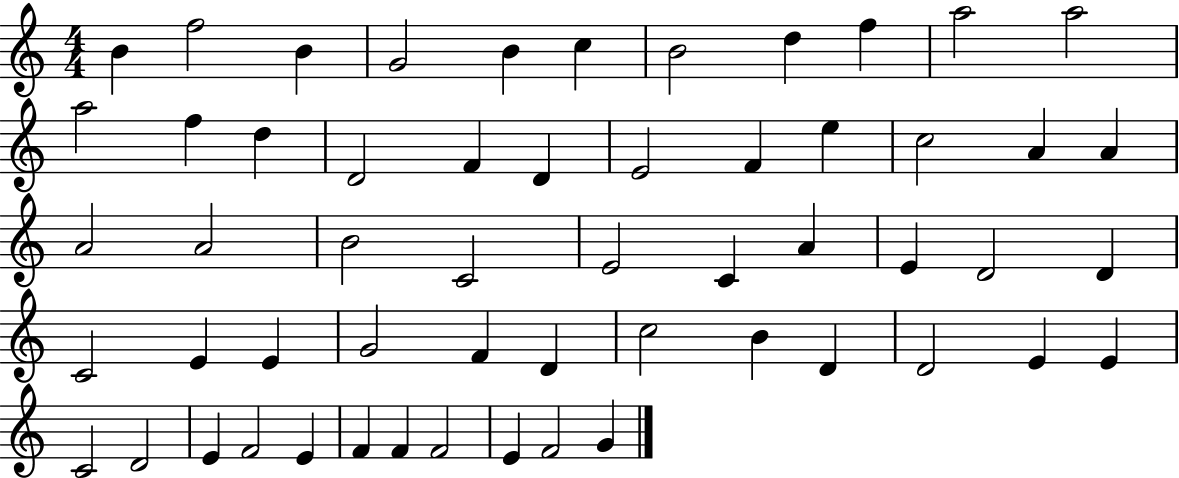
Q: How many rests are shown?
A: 0